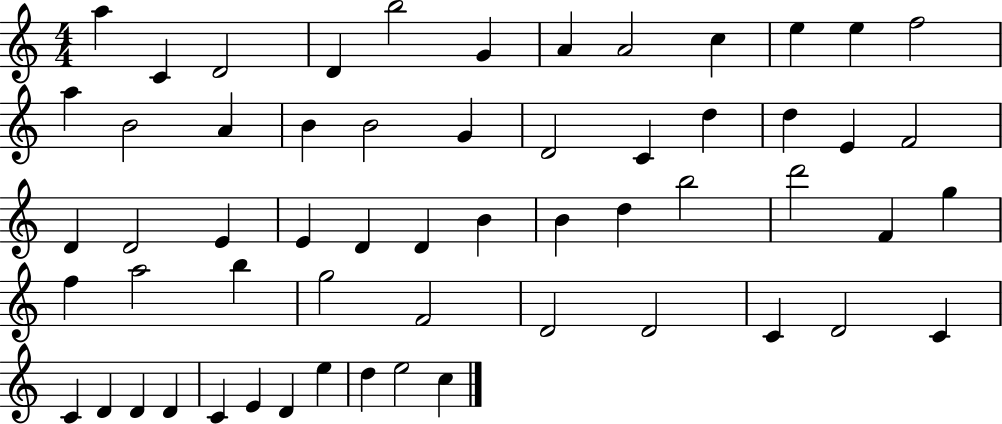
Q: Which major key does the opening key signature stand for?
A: C major